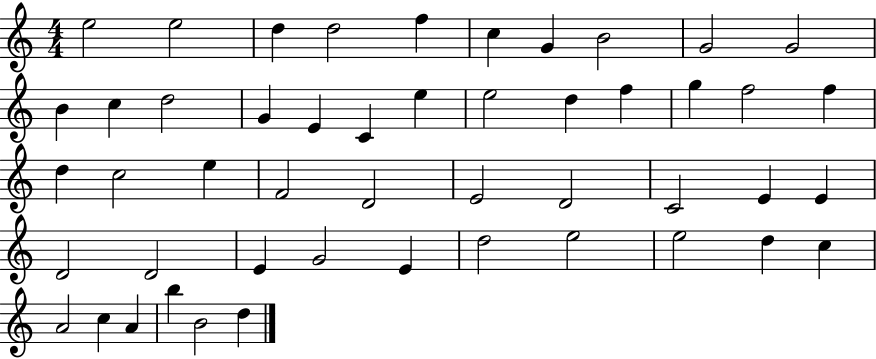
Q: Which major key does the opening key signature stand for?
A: C major